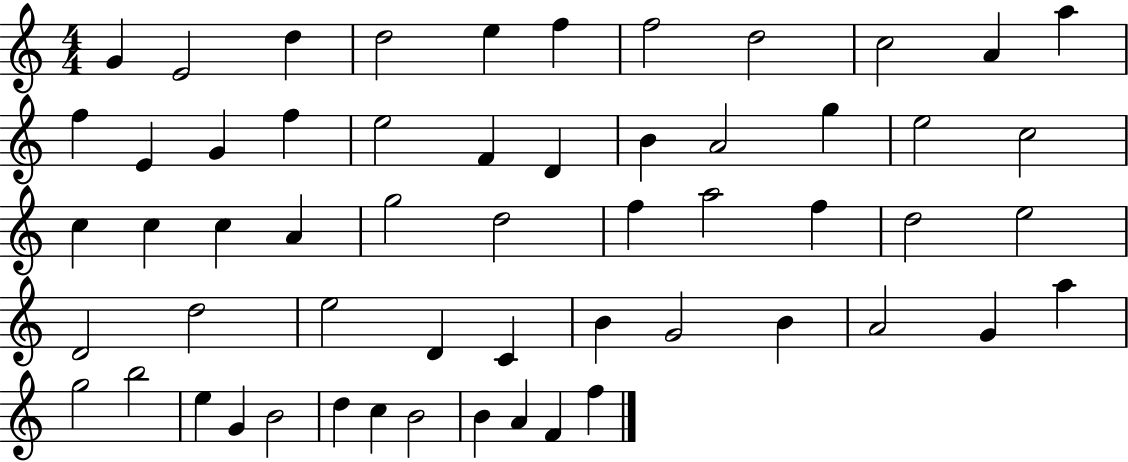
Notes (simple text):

G4/q E4/h D5/q D5/h E5/q F5/q F5/h D5/h C5/h A4/q A5/q F5/q E4/q G4/q F5/q E5/h F4/q D4/q B4/q A4/h G5/q E5/h C5/h C5/q C5/q C5/q A4/q G5/h D5/h F5/q A5/h F5/q D5/h E5/h D4/h D5/h E5/h D4/q C4/q B4/q G4/h B4/q A4/h G4/q A5/q G5/h B5/h E5/q G4/q B4/h D5/q C5/q B4/h B4/q A4/q F4/q F5/q